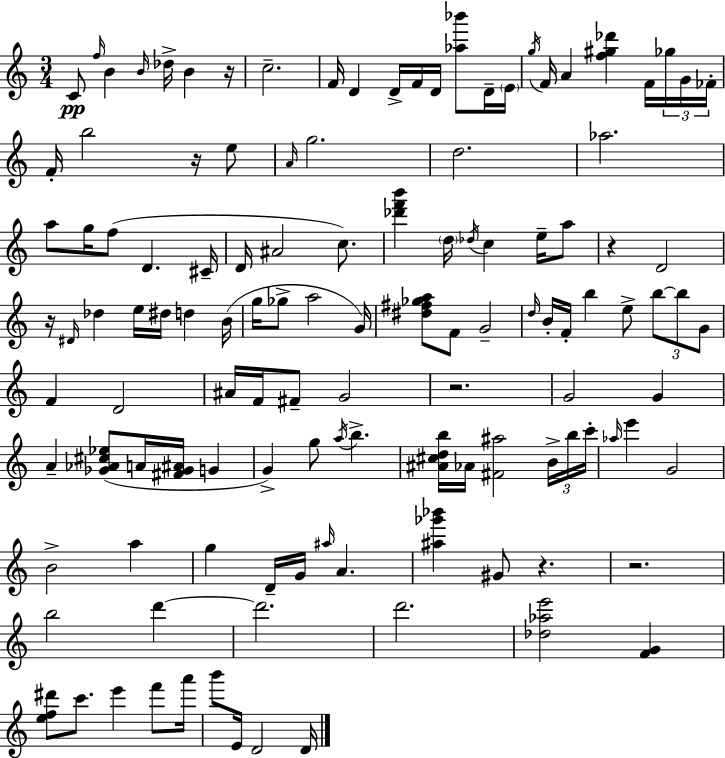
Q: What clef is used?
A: treble